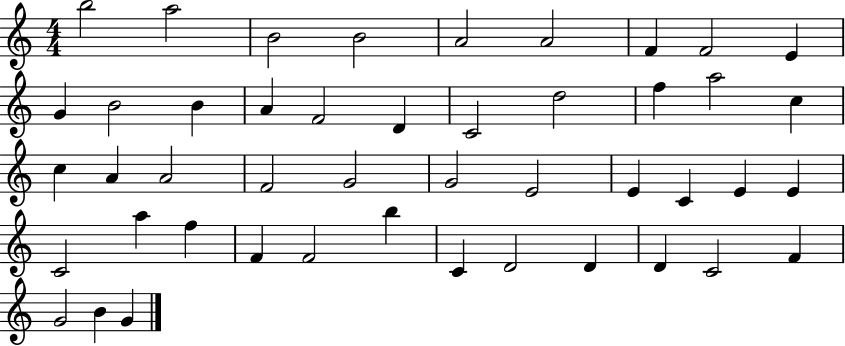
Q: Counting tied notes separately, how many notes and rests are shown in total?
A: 46